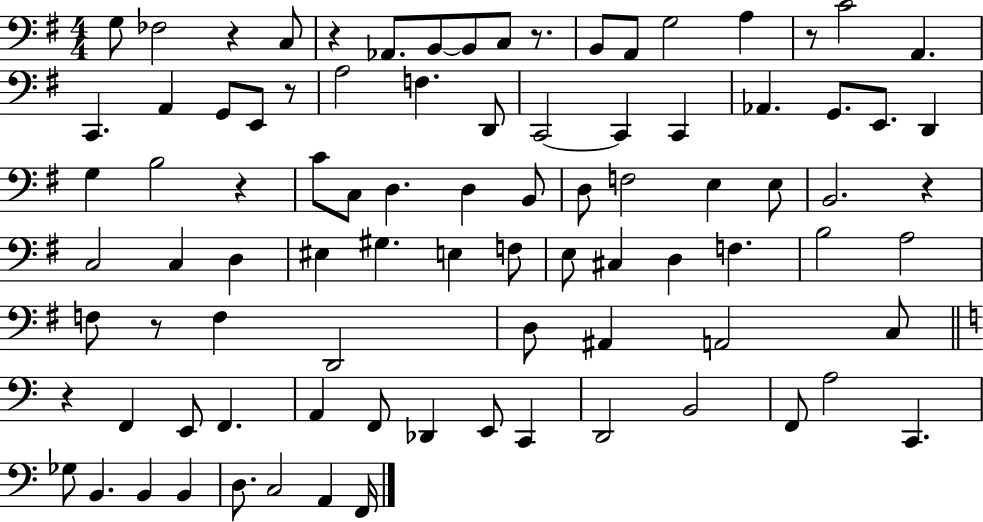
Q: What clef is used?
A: bass